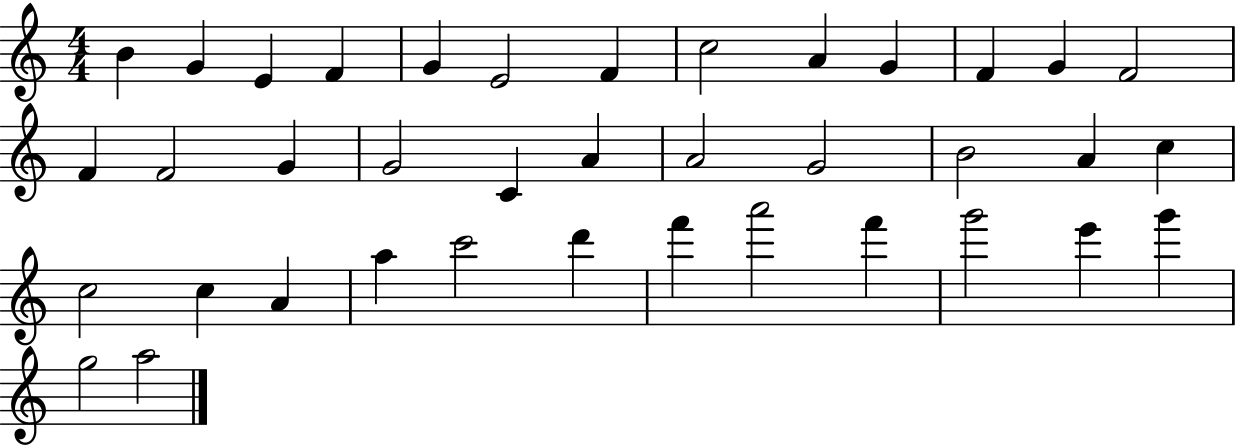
B4/q G4/q E4/q F4/q G4/q E4/h F4/q C5/h A4/q G4/q F4/q G4/q F4/h F4/q F4/h G4/q G4/h C4/q A4/q A4/h G4/h B4/h A4/q C5/q C5/h C5/q A4/q A5/q C6/h D6/q F6/q A6/h F6/q G6/h E6/q G6/q G5/h A5/h